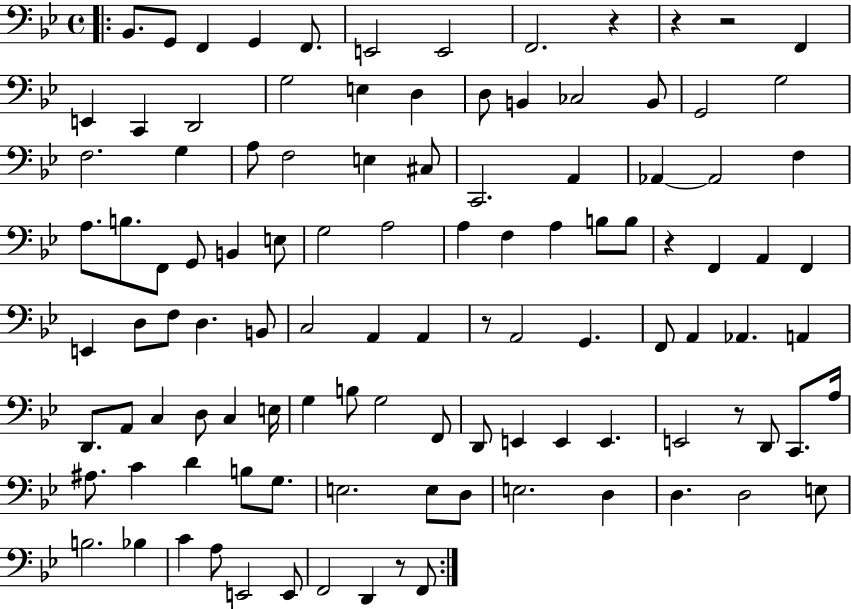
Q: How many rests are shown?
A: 7